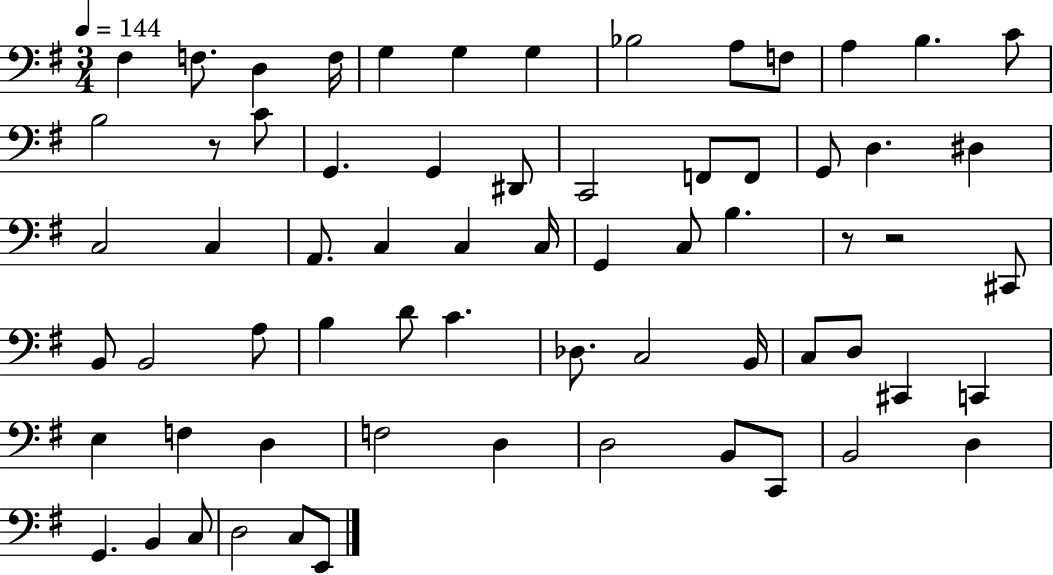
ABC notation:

X:1
T:
M:3/4
L:1/8
Q:1/4=144
K:G clef=bass
F,2 =F,3/2 D,2 =F,/2 | G,2 G,2 G,2 | _B,4 A, =F, | A,2 B,3 C |
B,4 z C | G,,3 G,,2 ^D,, | C,,4 =F,, =F,, | G,, D,3 ^D,2 |
C,4 C,2 | A,,3/2 C,2 C,2 C,/2 | G,,2 C, B,3 | z z4 ^C,, |
B,, B,,4 A, | B,2 D C3 | _D,3/2 C,4 B,,/2 | C, D, ^C,,2 =C,,2 |
E,2 =F,2 D,2 | =F,4 D,2 | D,4 B,, C,, | B,,4 D,2 |
G,,3 B,,2 C, | D,4 C, E,, |]